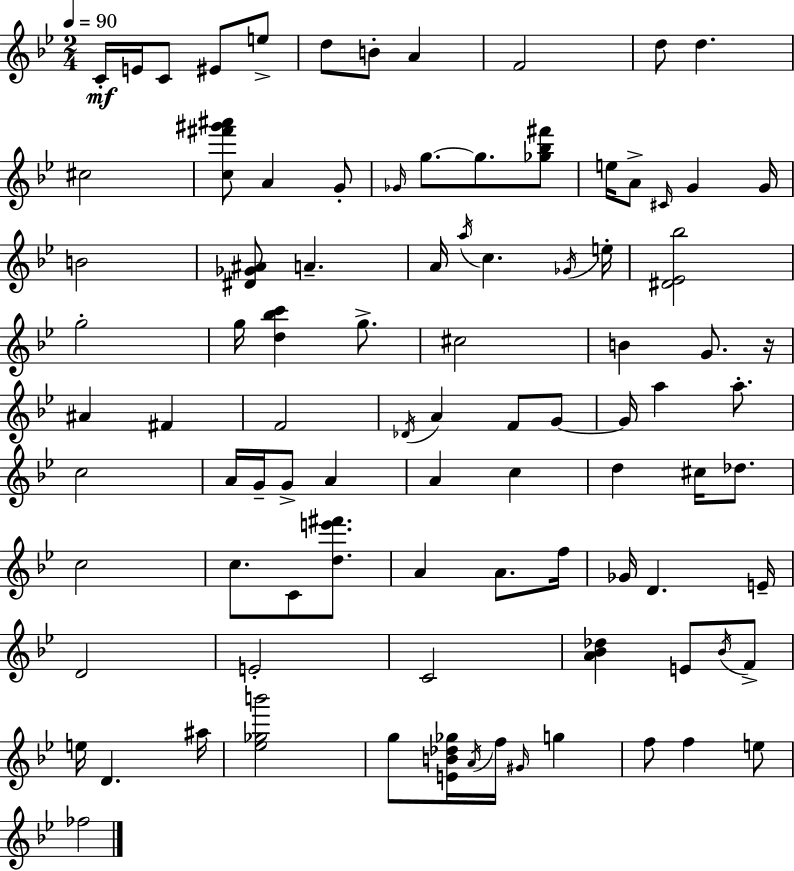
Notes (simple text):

C4/s E4/s C4/e E#4/e E5/e D5/e B4/e A4/q F4/h D5/e D5/q. C#5/h [C5,F#6,G#6,A#6]/e A4/q G4/e {Gb4/s} G5/e. G5/e. [Gb5,Bb5,F#6]/e E5/s A4/e {C#4/s} G4/q G4/s B4/h [D#4,Gb4,A#4]/e A4/q. A4/s {A5/s} C5/q. {Gb4/s} E5/s [D#4,Eb4,Bb5]/h G5/h G5/s [D5,Bb5,C6]/q G5/e. C#5/h B4/q G4/e. R/s A#4/q F#4/q F4/h {Db4/s} A4/q F4/e G4/e G4/s A5/q A5/e. C5/h A4/s G4/s G4/e A4/q A4/q C5/q D5/q C#5/s Db5/e. C5/h C5/e. C4/e [D5,E6,F#6]/e. A4/q A4/e. F5/s Gb4/s D4/q. E4/s D4/h E4/h C4/h [A4,Bb4,Db5]/q E4/e {Bb4/s} F4/e E5/s D4/q. A#5/s [Eb5,Gb5,B6]/h G5/e [E4,B4,Db5,Gb5]/s {A4/s} F5/s {G#4/s} G5/q F5/e F5/q E5/e Fb5/h